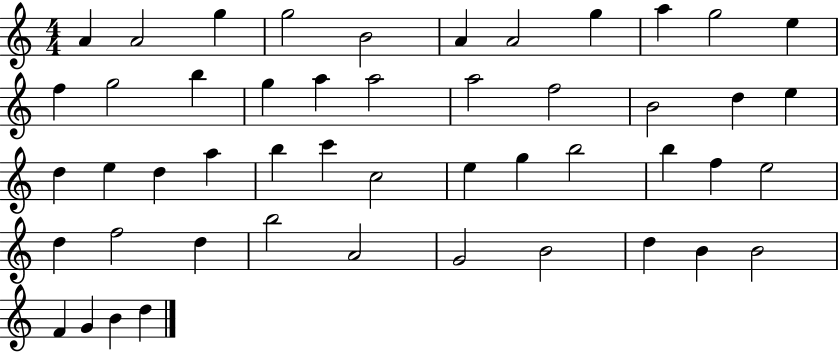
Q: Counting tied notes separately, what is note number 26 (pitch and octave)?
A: A5